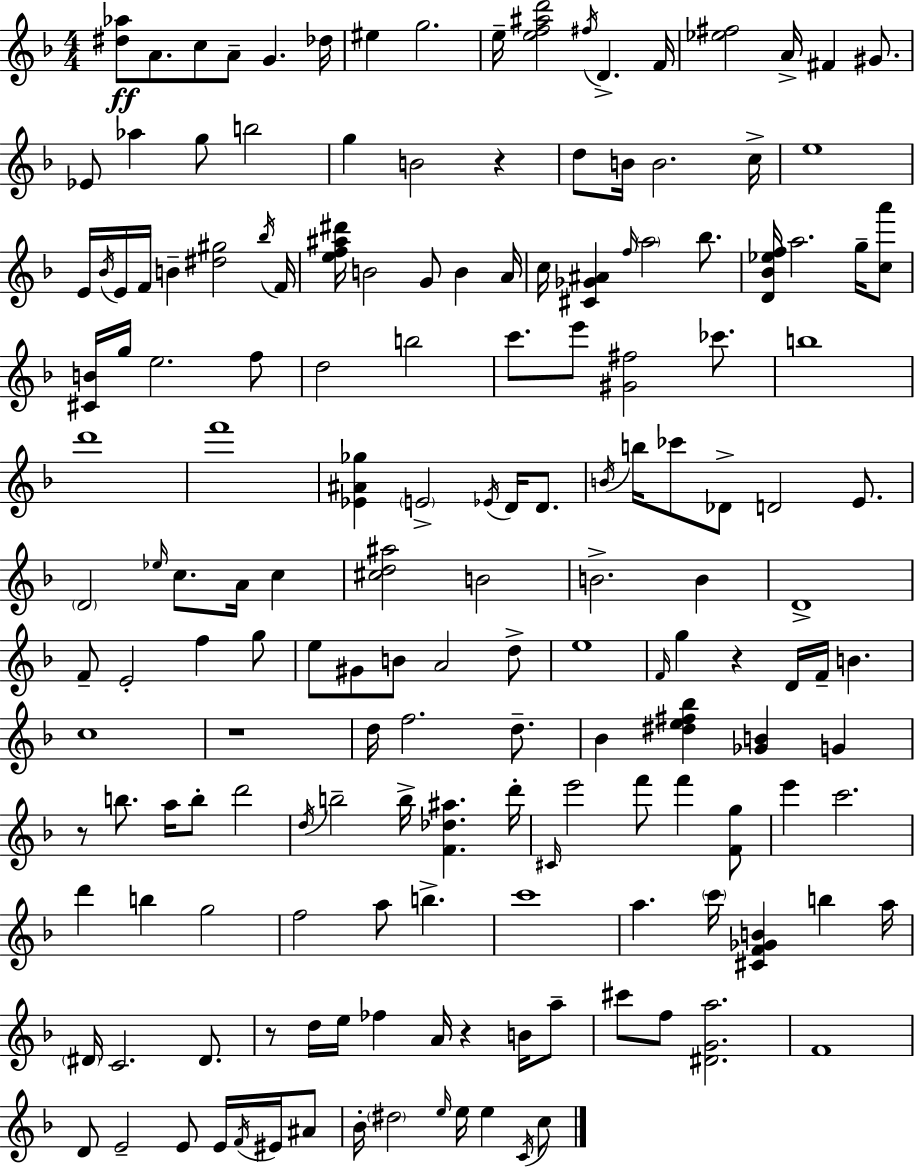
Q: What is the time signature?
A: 4/4